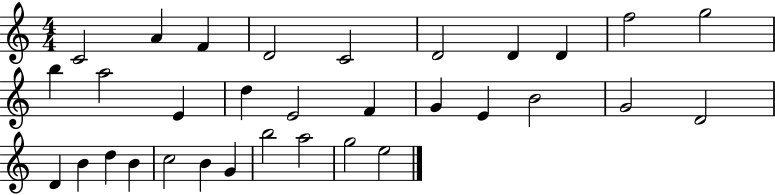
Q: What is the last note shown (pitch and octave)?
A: E5